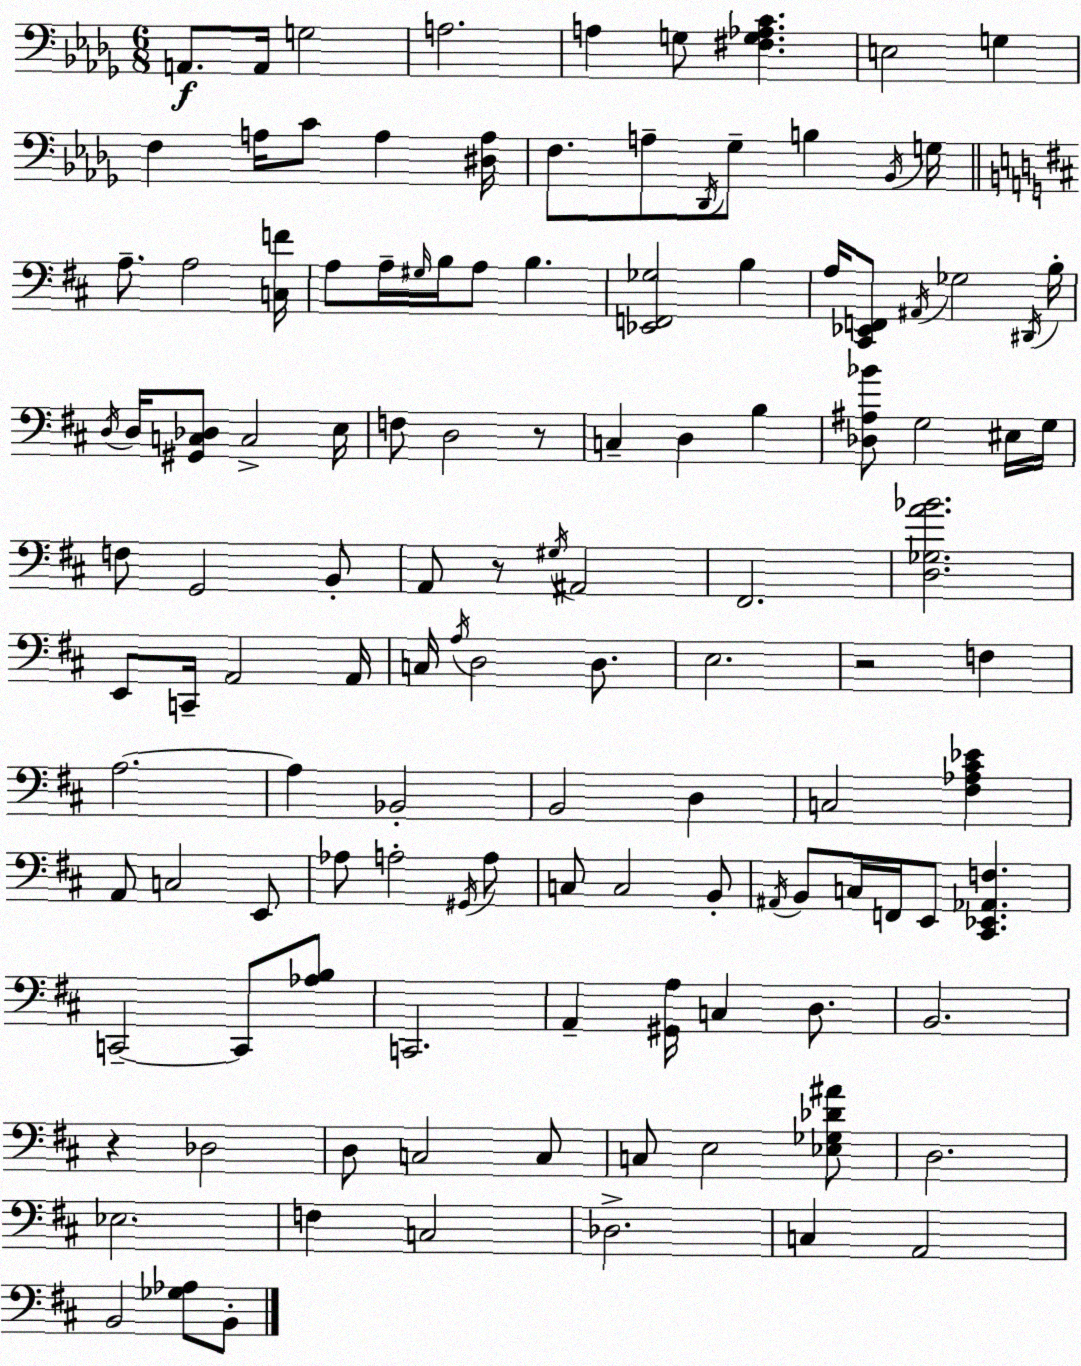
X:1
T:
M:6/8
L:1/8
K:Bbm clef=bass
!f!=A,,3/2 =A,,/2 =G,4 | =A,6 | =A,2 =G, [^F,=G,_A,C]3 | =E,4 =G,2 |
F,2 =A,/2 C =A,2 [^D,=A,]/2 | F,3/2 !tenuto!=A, {/D,,/2} !tenuto!G, =B,2 {/_B,,/2} =G,/2 ||
K:D clef=bass
!tenuto!A,3/2 A,4 [=C,=F]/2 | A, !tenuto!A,/2 {^G,/2} B,/2 A, B,3 | [_E,,=F,,_G,]4 B,2 | A,/2 [C,,_E,,=F,,] {/^A,,/2} _G,4 {/^D,,/2} .B,/2 |
{/D,/2} D,/2 [^G,,=C,_D,] !accent!=C,4 E,/2 | =F, D,4 z | !tenuto!=C,2 D,2 B,2 | [_D,^A,_B] G,4 ^E,/2 G,/2 |
=F, G,,4 .B,, | A,, z {/^G,/2} ^A,,4 | F,,6 | [D,_G,A_B]6 |
E,, !tenuto!=C,,/2 A,,4 A,,/2 | =C,/2 {/A,/2} D,4 D,3/2 | E,6 | z4 =F,2 |
A,6- | A,2 ._B,,4 | B,,4 D,2 | =C,4 [F,_A,^C_E]2 |
A,, =C,4 E,, | _A, .=A,4 {/^G,,/2} =A, | =C, =C,4 .B,, | {/^A,,/2} B,, =C,/2 =F,,/2 E,, [^C,,_E,,_A,,=F,]3 |
!tenuto!=C,,4- =C,, [_A,B,] | =C,,6 | !tenuto!A,,2 [^G,,A,]/2 =C,2 D,3/2 | B,,6 |
z2 _D,4 | D, =C,4 =C, | =C, E,4 [_E,_G,_D^A] | D,6 |
_E,6 | =F,2 =C,4 | !accent!_D,6 | =C,2 A,,4 |
B,,4 [_G,_A,] .B,, |]